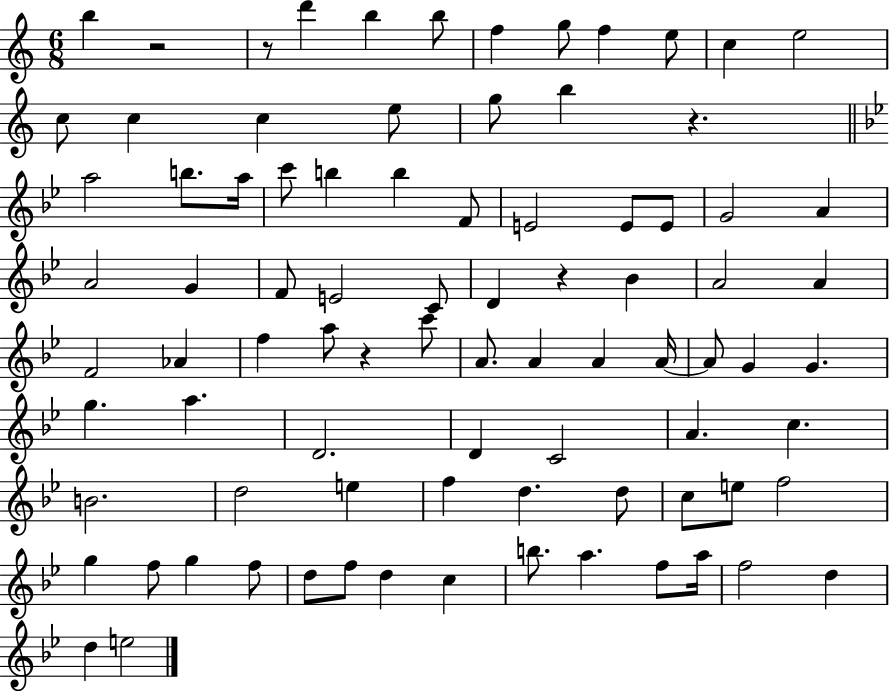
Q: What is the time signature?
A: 6/8